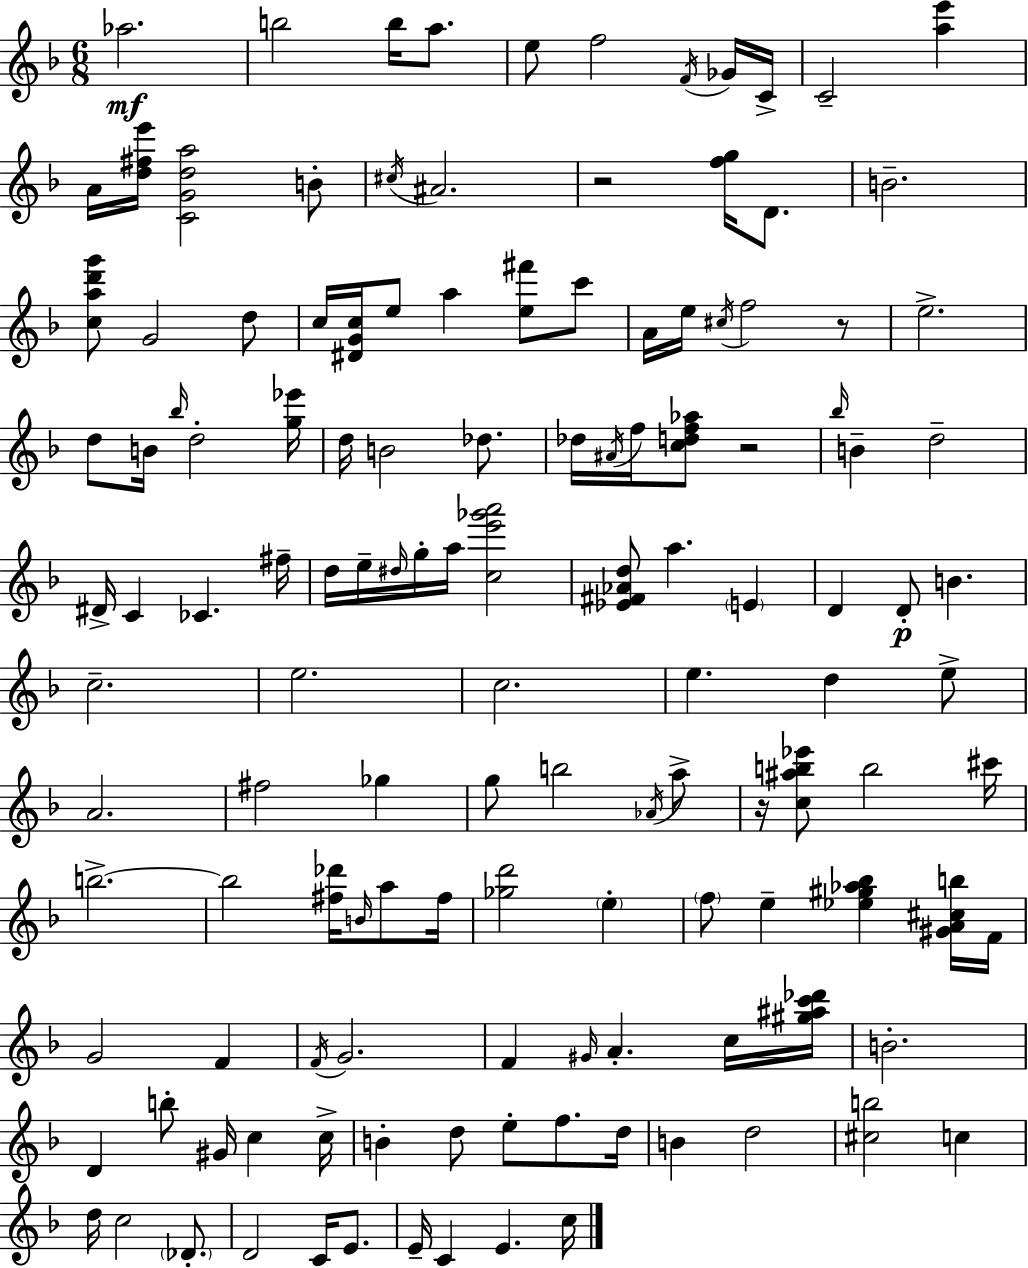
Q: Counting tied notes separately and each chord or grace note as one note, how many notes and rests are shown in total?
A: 132